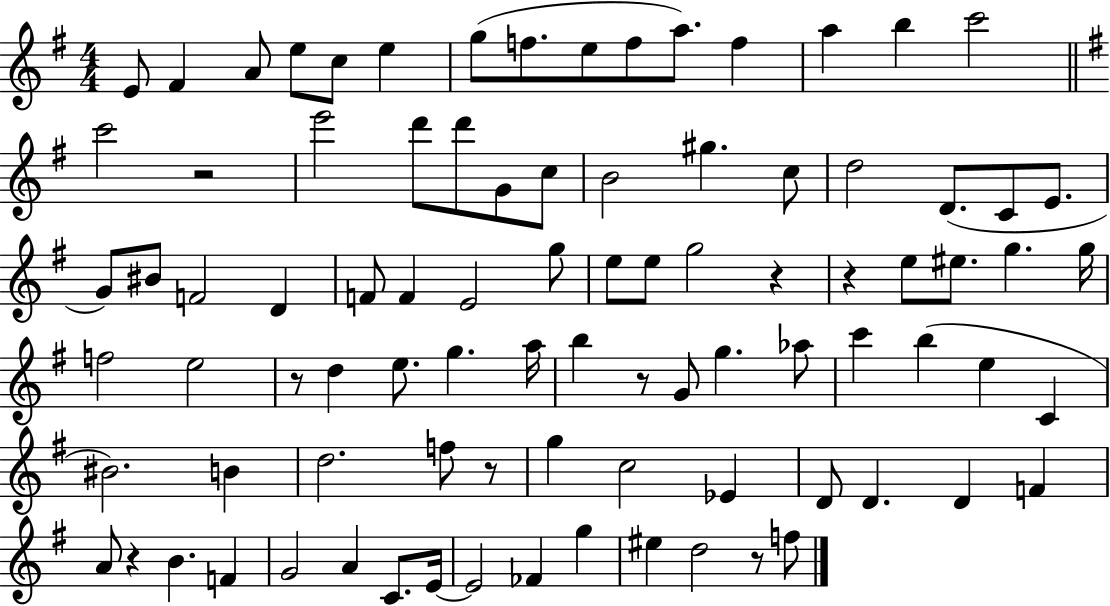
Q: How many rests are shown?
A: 8